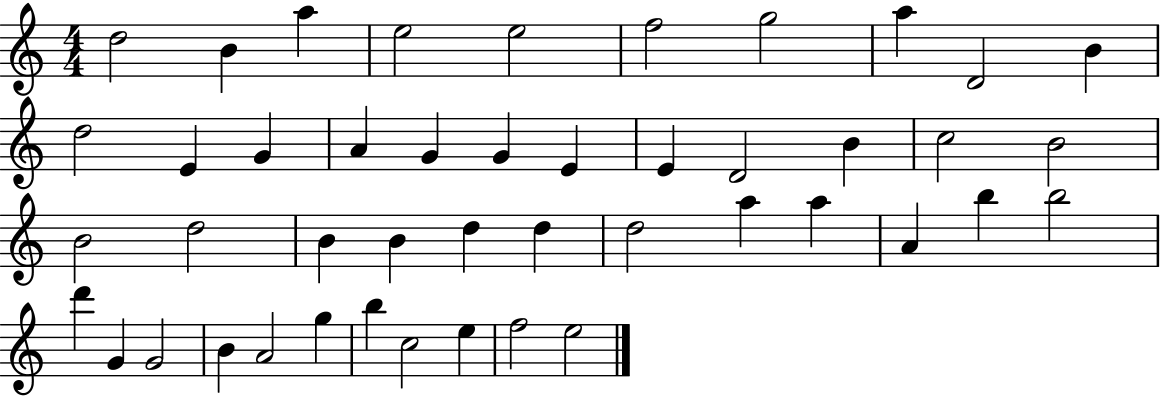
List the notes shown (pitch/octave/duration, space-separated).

D5/h B4/q A5/q E5/h E5/h F5/h G5/h A5/q D4/h B4/q D5/h E4/q G4/q A4/q G4/q G4/q E4/q E4/q D4/h B4/q C5/h B4/h B4/h D5/h B4/q B4/q D5/q D5/q D5/h A5/q A5/q A4/q B5/q B5/h D6/q G4/q G4/h B4/q A4/h G5/q B5/q C5/h E5/q F5/h E5/h